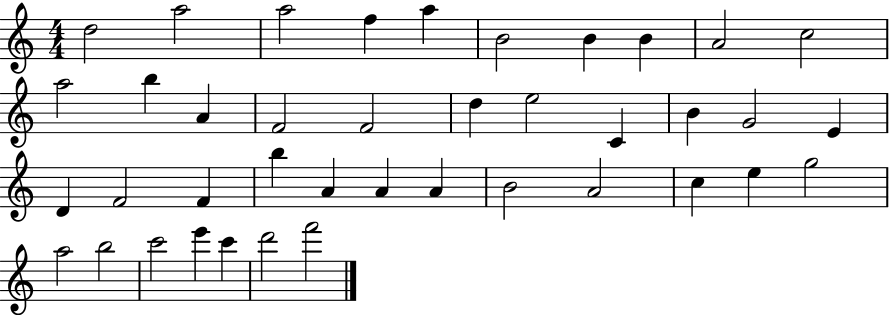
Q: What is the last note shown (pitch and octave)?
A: F6